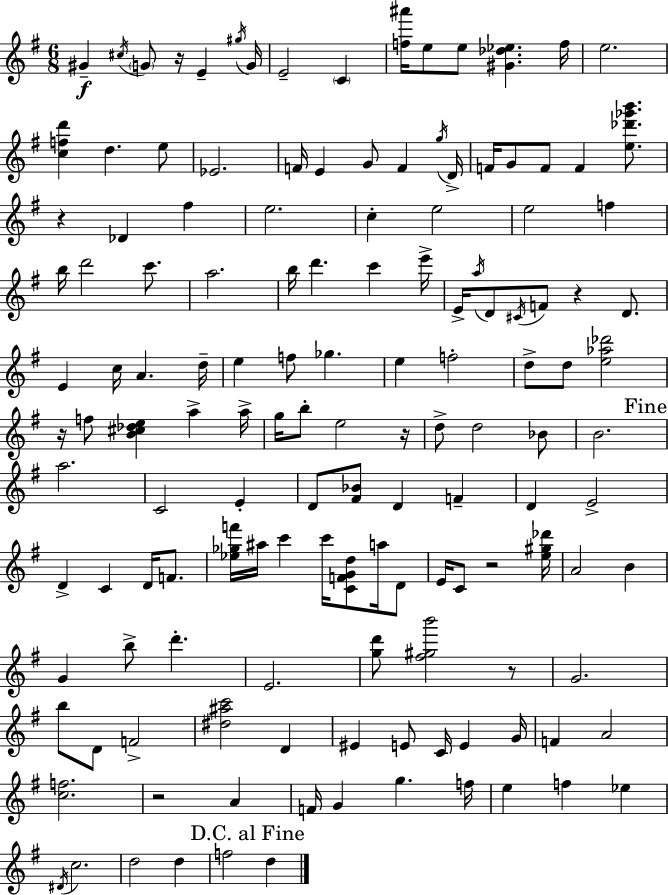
G#4/q {C#5/s} G4/e R/s E4/q {G#5/s} G4/s E4/h C4/q [F5,A#6]/s E5/e E5/e [G#4,Db5,Eb5]/q. F5/s E5/h. [C5,F5,D6]/q D5/q. E5/e Eb4/h. F4/s E4/q G4/e F4/q {G5/s} D4/s F4/s G4/e F4/e F4/q [E5,Db6,Gb6,B6]/e. R/q Db4/q F#5/q E5/h. C5/q E5/h E5/h F5/q B5/s D6/h C6/e. A5/h. B5/s D6/q. C6/q E6/s E4/s {A5/s} D4/e {C#4/s} F4/e R/q D4/e. E4/q C5/s A4/q. D5/s E5/q F5/e Gb5/q. E5/q F5/h D5/e D5/e [E5,Ab5,Db6]/h R/s F5/e [B4,C#5,Db5,E5]/q A5/q A5/s G5/s B5/e E5/h R/s D5/e D5/h Bb4/e B4/h. A5/h. C4/h E4/q D4/e [F#4,Bb4]/e D4/q F4/q D4/q E4/h D4/q C4/q D4/s F4/e. [Eb5,Gb5,F6]/s A#5/s C6/q C6/s [C4,F4,G4,D5]/e A5/s D4/e E4/s C4/e R/h [E5,G#5,Db6]/s A4/h B4/q G4/q B5/e D6/q. E4/h. [G5,D6]/e [F#5,G#5,B6]/h R/e G4/h. B5/e D4/e F4/h [D#5,A#5,C6]/h D4/q E#4/q E4/e C4/s E4/q G4/s F4/q A4/h [C5,F5]/h. R/h A4/q F4/s G4/q G5/q. F5/s E5/q F5/q Eb5/q {D#4/s} C5/h. D5/h D5/q F5/h D5/q